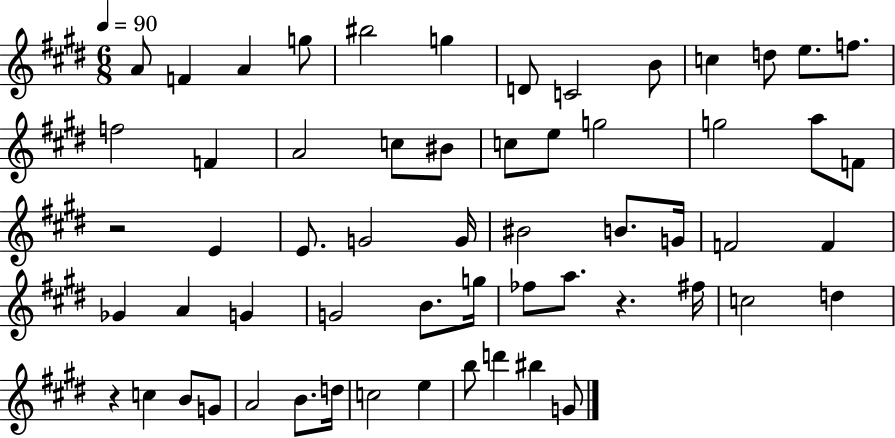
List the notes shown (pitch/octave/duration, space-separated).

A4/e F4/q A4/q G5/e B#5/h G5/q D4/e C4/h B4/e C5/q D5/e E5/e. F5/e. F5/h F4/q A4/h C5/e B#4/e C5/e E5/e G5/h G5/h A5/e F4/e R/h E4/q E4/e. G4/h G4/s B#4/h B4/e. G4/s F4/h F4/q Gb4/q A4/q G4/q G4/h B4/e. G5/s Fb5/e A5/e. R/q. F#5/s C5/h D5/q R/q C5/q B4/e G4/e A4/h B4/e. D5/s C5/h E5/q B5/e D6/q B#5/q G4/e